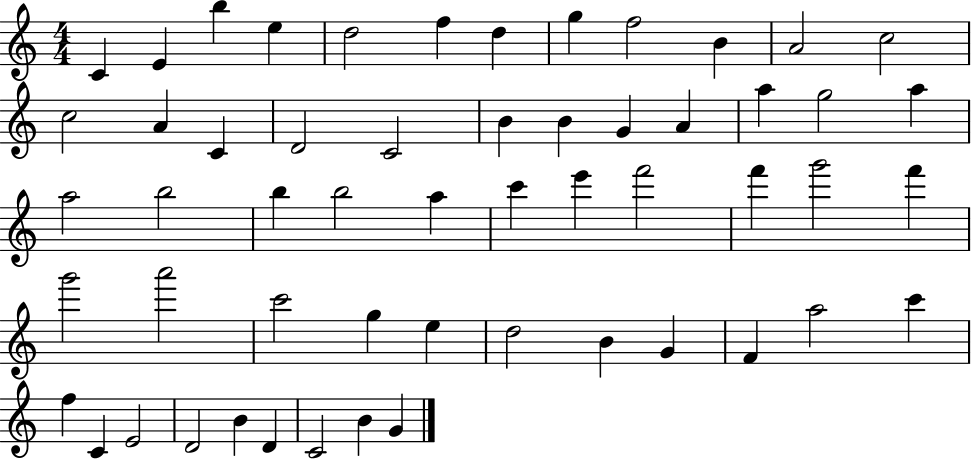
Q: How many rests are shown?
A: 0